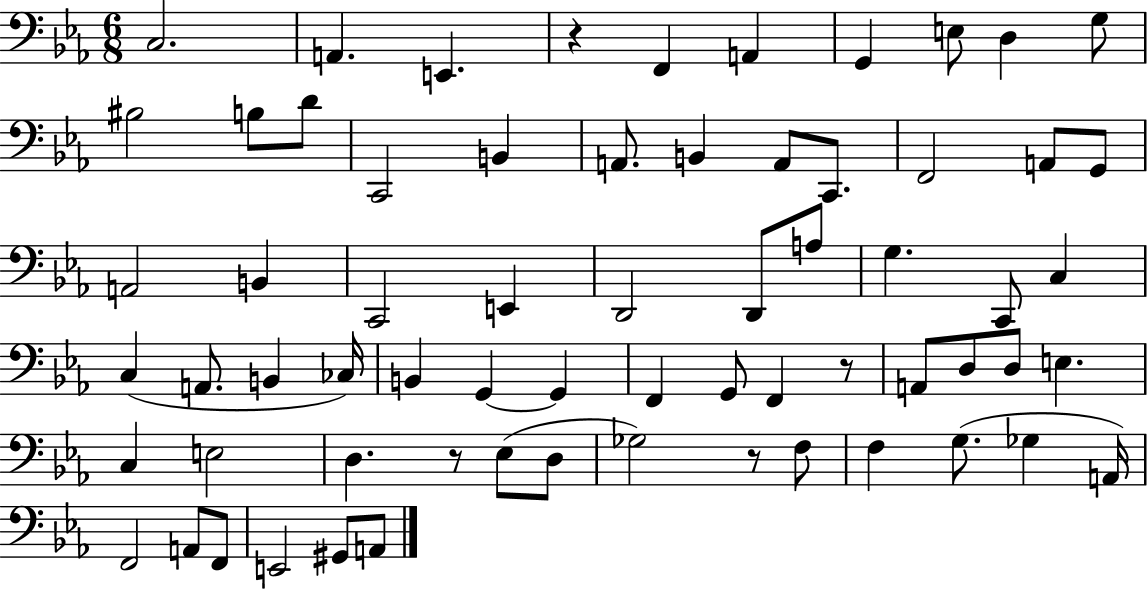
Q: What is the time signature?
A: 6/8